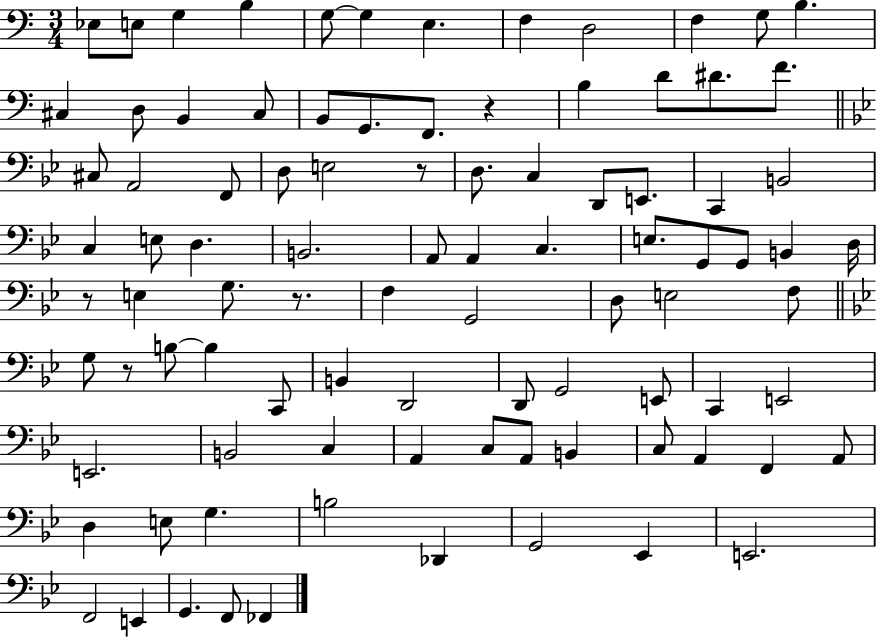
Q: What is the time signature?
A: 3/4